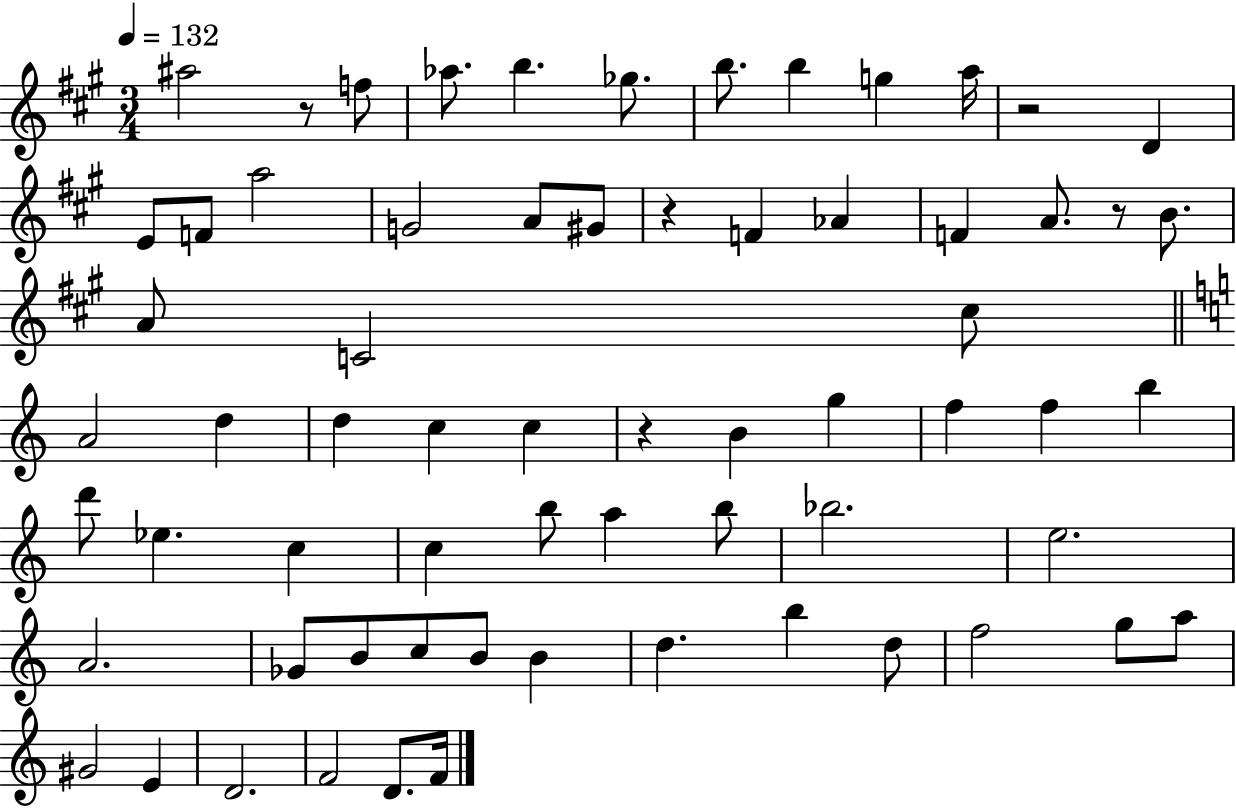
A#5/h R/e F5/e Ab5/e. B5/q. Gb5/e. B5/e. B5/q G5/q A5/s R/h D4/q E4/e F4/e A5/h G4/h A4/e G#4/e R/q F4/q Ab4/q F4/q A4/e. R/e B4/e. A4/e C4/h C#5/e A4/h D5/q D5/q C5/q C5/q R/q B4/q G5/q F5/q F5/q B5/q D6/e Eb5/q. C5/q C5/q B5/e A5/q B5/e Bb5/h. E5/h. A4/h. Gb4/e B4/e C5/e B4/e B4/q D5/q. B5/q D5/e F5/h G5/e A5/e G#4/h E4/q D4/h. F4/h D4/e. F4/s